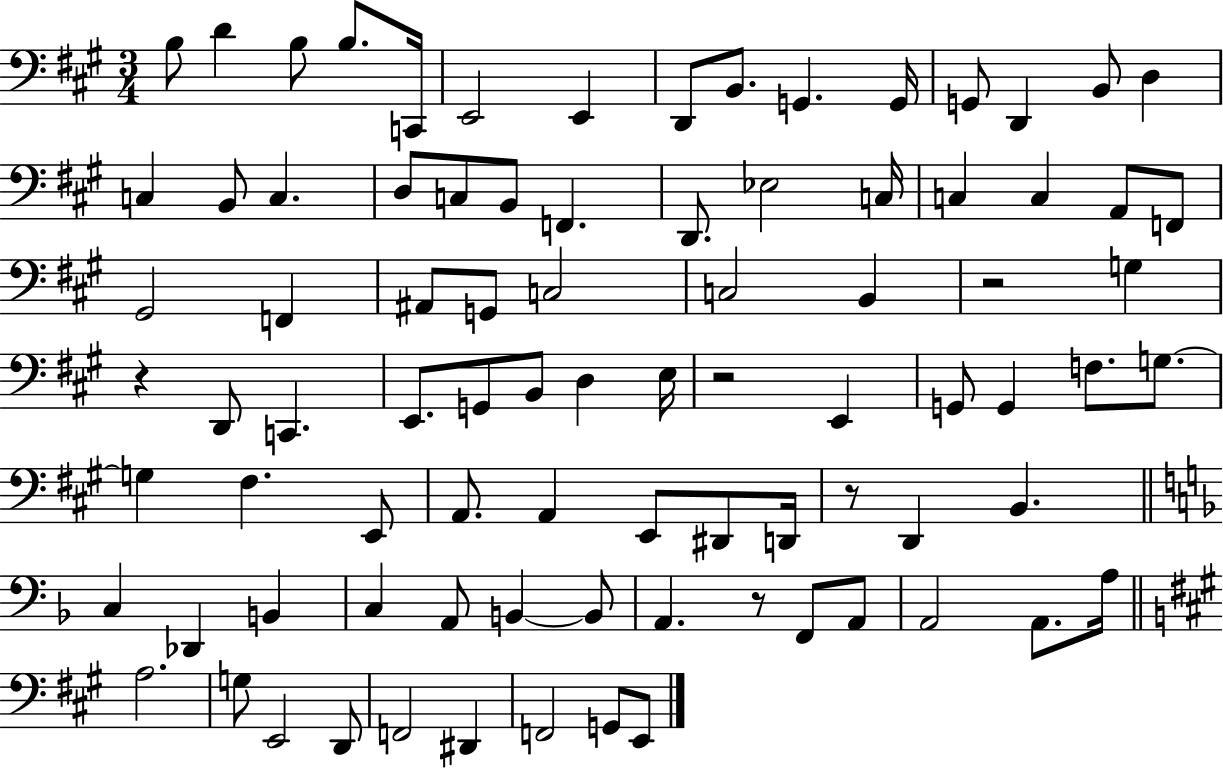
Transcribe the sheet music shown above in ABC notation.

X:1
T:
M:3/4
L:1/8
K:A clef=bass
B, D2 B, B,3/2 =C,,/2 | E,,4 E,,2 | D,, B,,3/2 =G,,3 =G,,/2 | =G,, D,,2 B,, D,2 |
=C,2 B,, =C,3 | D, =C, B,, =F,,3 | D,,3/2 _E,4 =C,/2 | =C,2 =C,2 A,, =F,, |
G,,4 =F,,2 | ^A,, =G,, =C,4 | =C,4 B,,2 | z4 =G,2 |
z2 D,, =C,,3 | E,,3/2 =G,, B,, D,2 E,/2 | z4 E,,2 | =G,, =G,,2 =F,3/2 =G,3/2- |
=G,2 F,3 E,, | A,,3/2 A,,2 E,, ^D,, =D,,/2 | z D,,2 B,,3 ||
K:F clef=bass
C,2 _D,,2 =B,,2 | C,2 A,, =B,,2- =B,, | A,,3 z F,, A,, | A,,4 A,,3/2 A,/2 ||
K:A clef=bass
A,6 | =G, E,,4 D,, | =F,,4 ^D,,2 | =F,,4 =G,, E,, |]